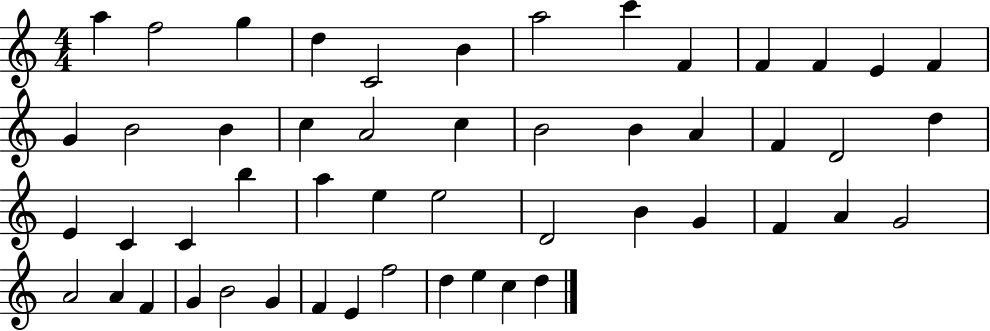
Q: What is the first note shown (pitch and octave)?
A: A5